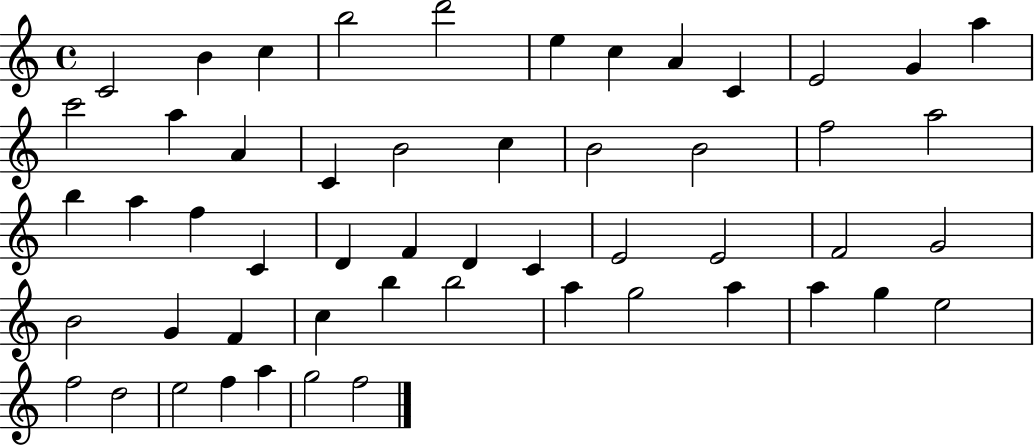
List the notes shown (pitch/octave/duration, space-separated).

C4/h B4/q C5/q B5/h D6/h E5/q C5/q A4/q C4/q E4/h G4/q A5/q C6/h A5/q A4/q C4/q B4/h C5/q B4/h B4/h F5/h A5/h B5/q A5/q F5/q C4/q D4/q F4/q D4/q C4/q E4/h E4/h F4/h G4/h B4/h G4/q F4/q C5/q B5/q B5/h A5/q G5/h A5/q A5/q G5/q E5/h F5/h D5/h E5/h F5/q A5/q G5/h F5/h